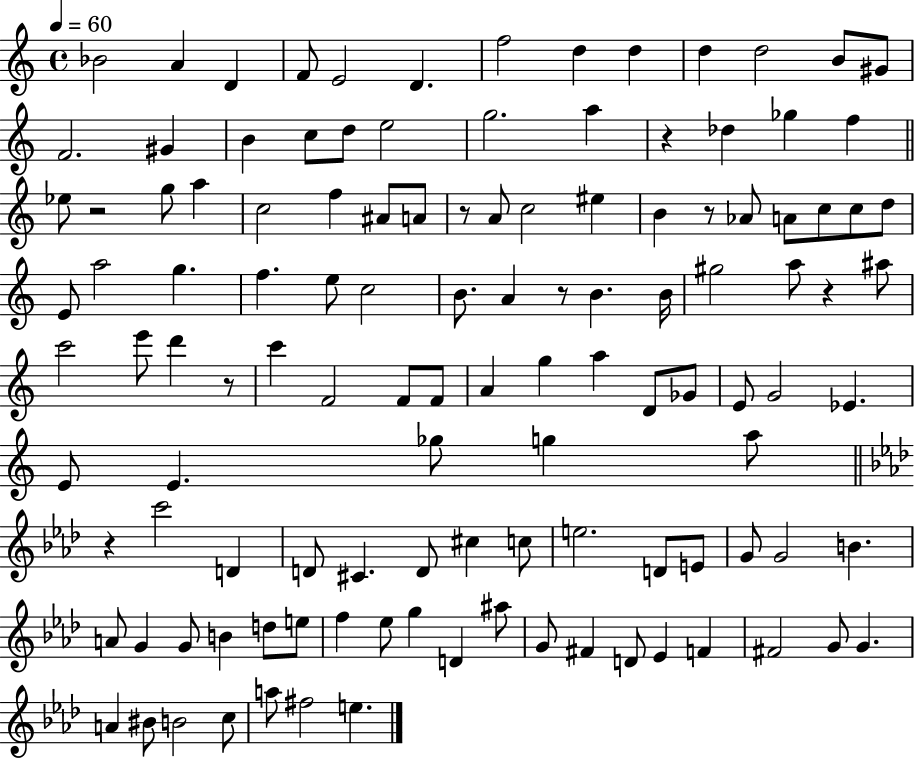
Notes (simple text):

Bb4/h A4/q D4/q F4/e E4/h D4/q. F5/h D5/q D5/q D5/q D5/h B4/e G#4/e F4/h. G#4/q B4/q C5/e D5/e E5/h G5/h. A5/q R/q Db5/q Gb5/q F5/q Eb5/e R/h G5/e A5/q C5/h F5/q A#4/e A4/e R/e A4/e C5/h E#5/q B4/q R/e Ab4/e A4/e C5/e C5/e D5/e E4/e A5/h G5/q. F5/q. E5/e C5/h B4/e. A4/q R/e B4/q. B4/s G#5/h A5/e R/q A#5/e C6/h E6/e D6/q R/e C6/q F4/h F4/e F4/e A4/q G5/q A5/q D4/e Gb4/e E4/e G4/h Eb4/q. E4/e E4/q. Gb5/e G5/q A5/e R/q C6/h D4/q D4/e C#4/q. D4/e C#5/q C5/e E5/h. D4/e E4/e G4/e G4/h B4/q. A4/e G4/q G4/e B4/q D5/e E5/e F5/q Eb5/e G5/q D4/q A#5/e G4/e F#4/q D4/e Eb4/q F4/q F#4/h G4/e G4/q. A4/q B#4/e B4/h C5/e A5/e F#5/h E5/q.